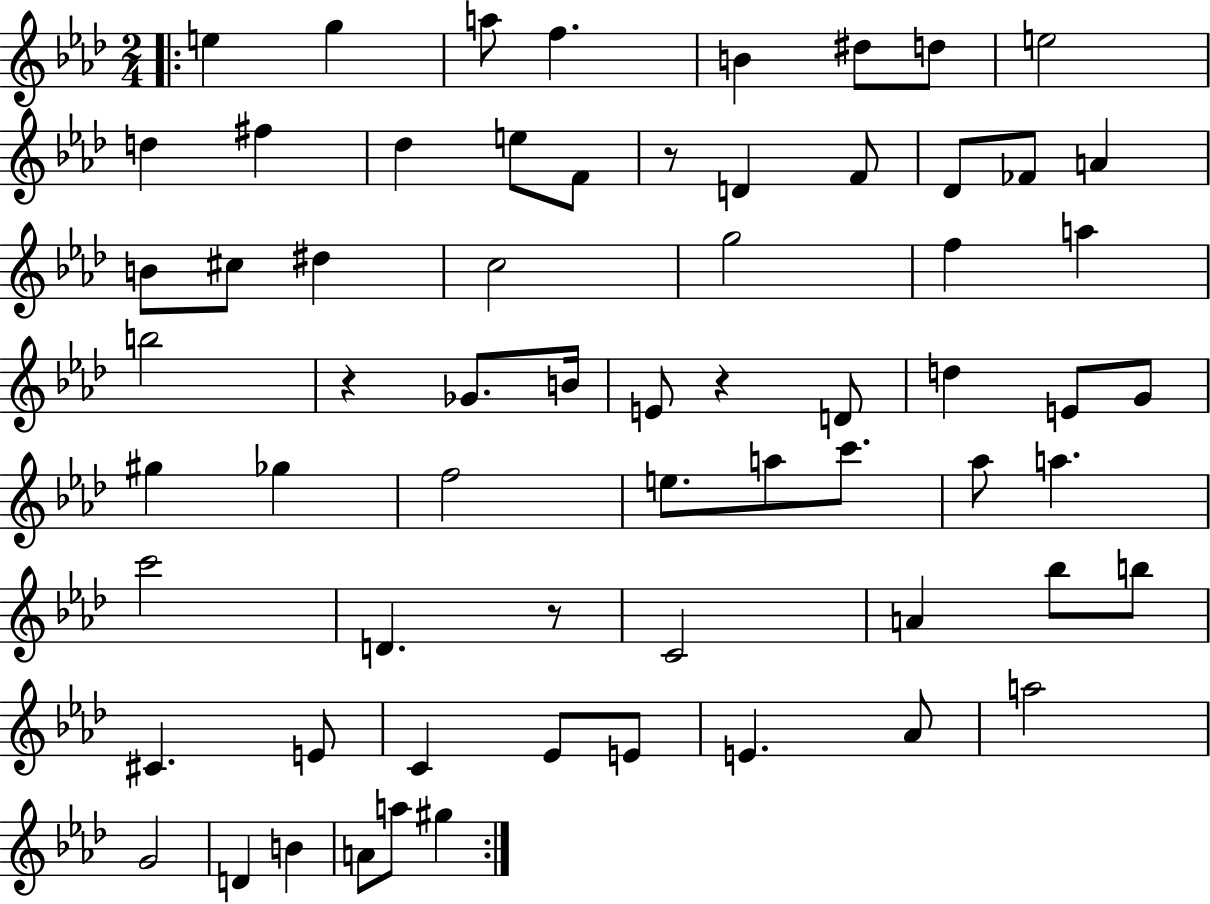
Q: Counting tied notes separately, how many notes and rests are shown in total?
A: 65